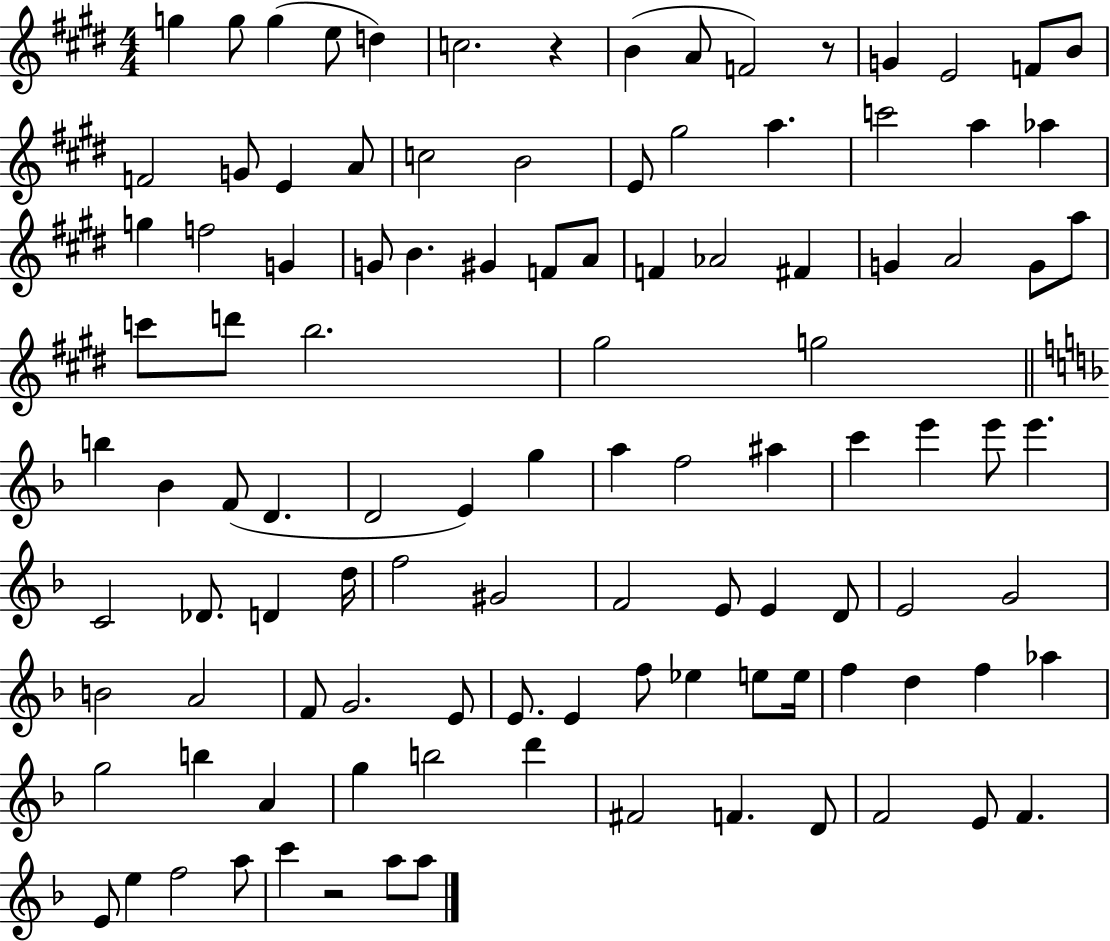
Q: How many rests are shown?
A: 3